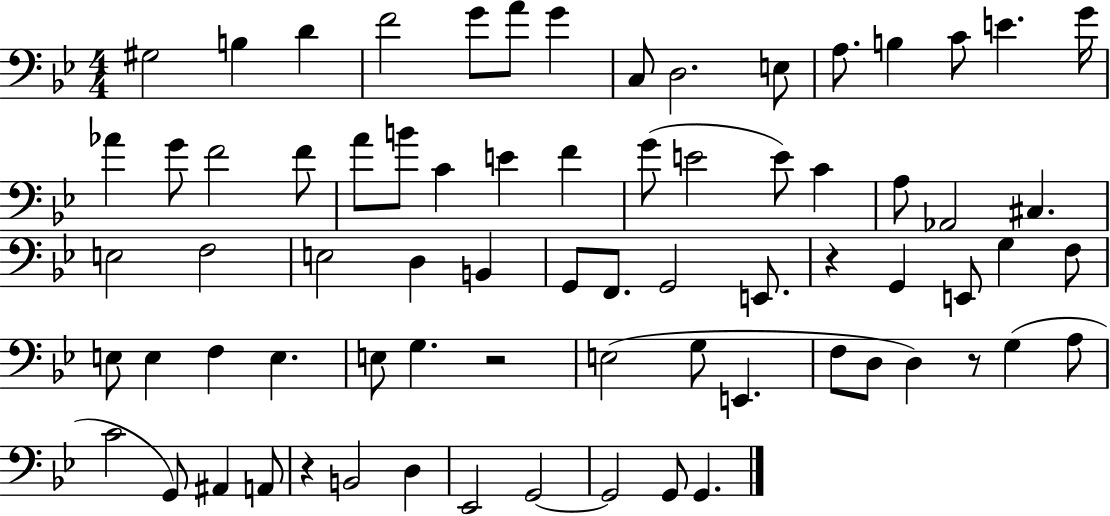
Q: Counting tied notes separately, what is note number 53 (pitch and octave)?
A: E2